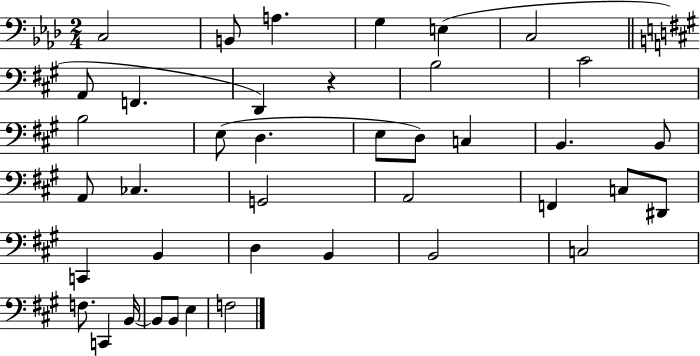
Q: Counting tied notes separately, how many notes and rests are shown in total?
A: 40